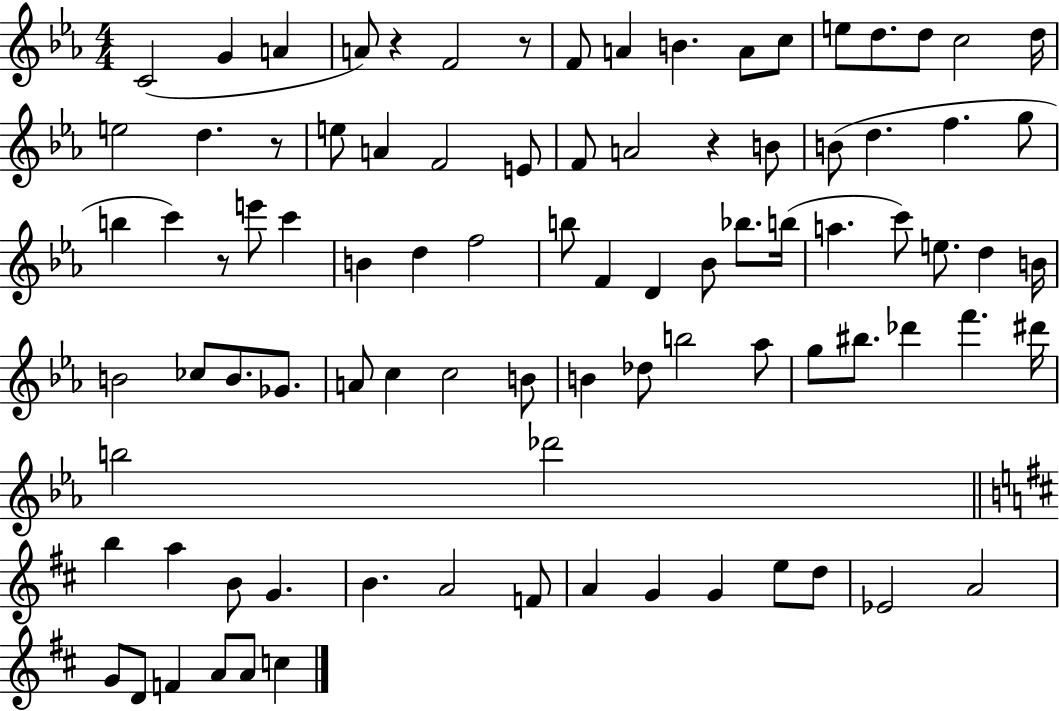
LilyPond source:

{
  \clef treble
  \numericTimeSignature
  \time 4/4
  \key ees \major
  c'2( g'4 a'4 | a'8) r4 f'2 r8 | f'8 a'4 b'4. a'8 c''8 | e''8 d''8. d''8 c''2 d''16 | \break e''2 d''4. r8 | e''8 a'4 f'2 e'8 | f'8 a'2 r4 b'8 | b'8( d''4. f''4. g''8 | \break b''4 c'''4) r8 e'''8 c'''4 | b'4 d''4 f''2 | b''8 f'4 d'4 bes'8 bes''8. b''16( | a''4. c'''8) e''8. d''4 b'16 | \break b'2 ces''8 b'8. ges'8. | a'8 c''4 c''2 b'8 | b'4 des''8 b''2 aes''8 | g''8 bis''8. des'''4 f'''4. dis'''16 | \break b''2 des'''2 | \bar "||" \break \key d \major b''4 a''4 b'8 g'4. | b'4. a'2 f'8 | a'4 g'4 g'4 e''8 d''8 | ees'2 a'2 | \break g'8 d'8 f'4 a'8 a'8 c''4 | \bar "|."
}